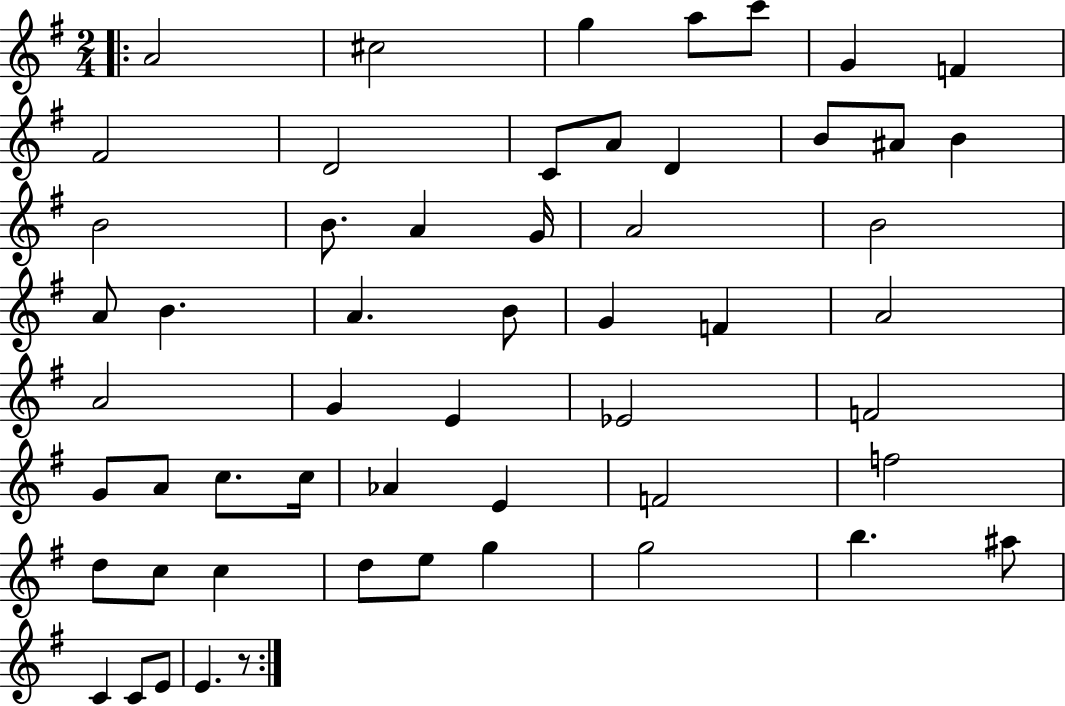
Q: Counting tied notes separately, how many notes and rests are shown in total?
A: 55